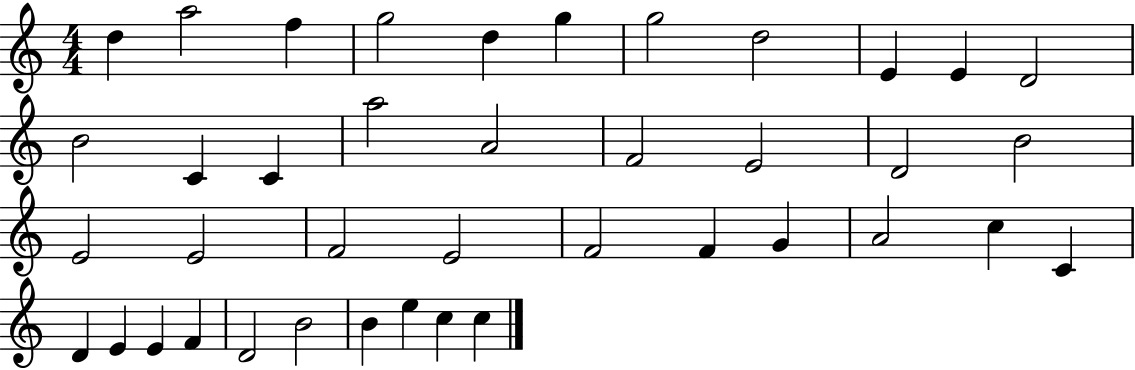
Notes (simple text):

D5/q A5/h F5/q G5/h D5/q G5/q G5/h D5/h E4/q E4/q D4/h B4/h C4/q C4/q A5/h A4/h F4/h E4/h D4/h B4/h E4/h E4/h F4/h E4/h F4/h F4/q G4/q A4/h C5/q C4/q D4/q E4/q E4/q F4/q D4/h B4/h B4/q E5/q C5/q C5/q